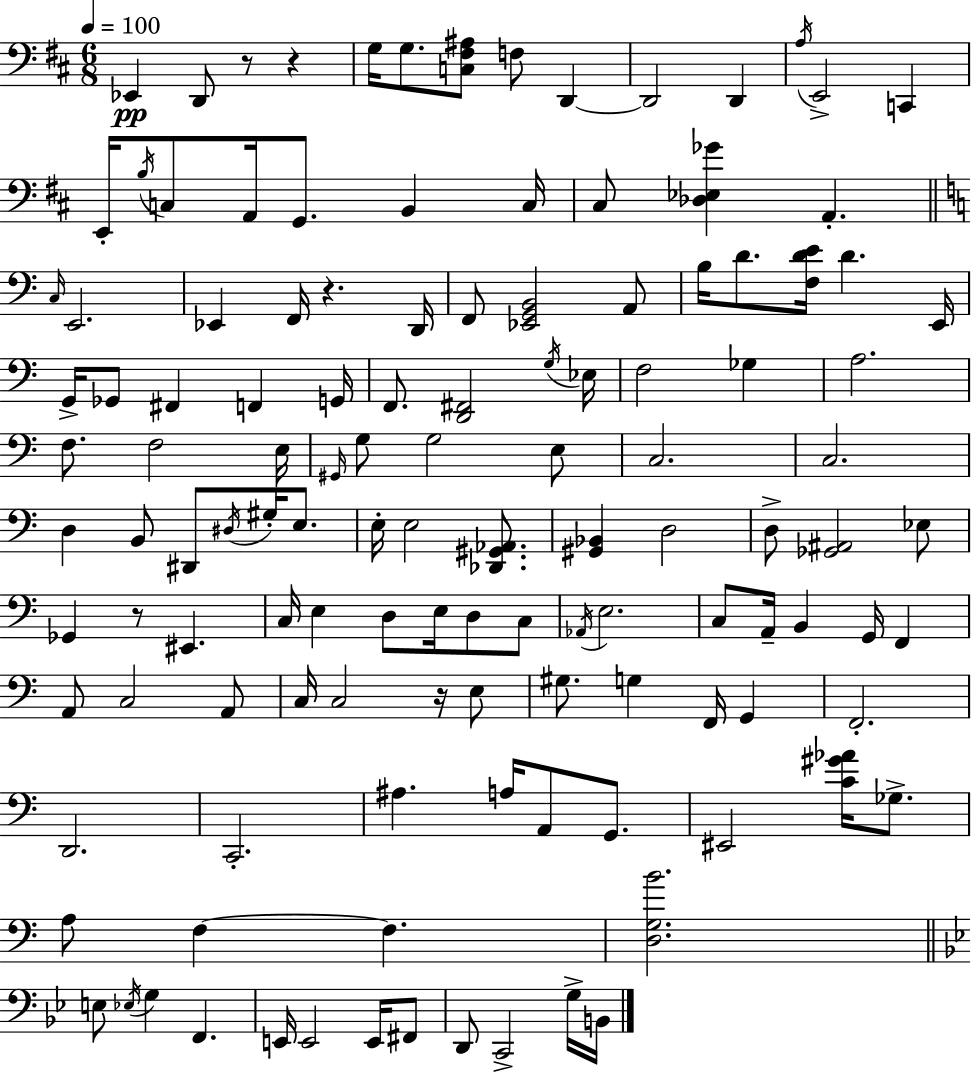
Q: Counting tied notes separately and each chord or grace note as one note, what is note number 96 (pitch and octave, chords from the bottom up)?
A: F2